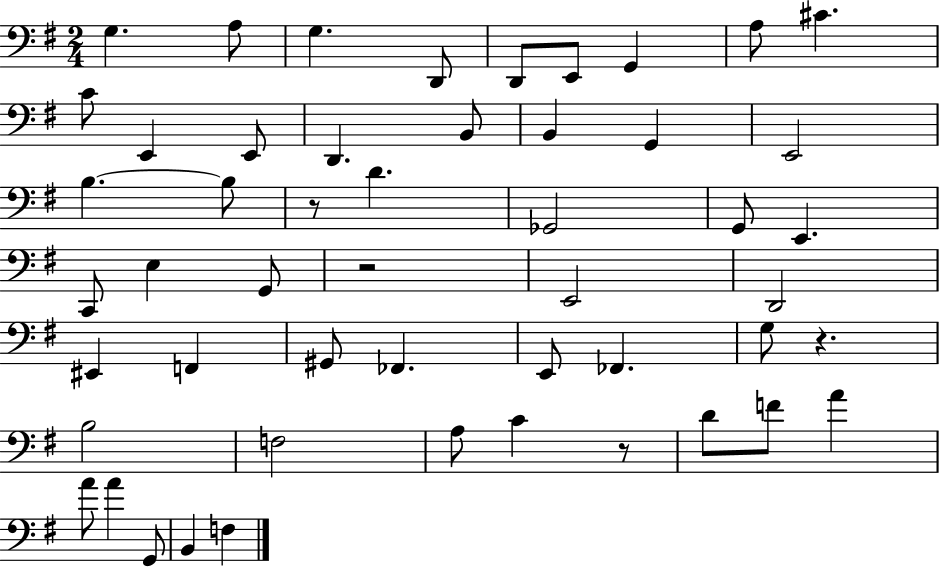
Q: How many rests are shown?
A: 4